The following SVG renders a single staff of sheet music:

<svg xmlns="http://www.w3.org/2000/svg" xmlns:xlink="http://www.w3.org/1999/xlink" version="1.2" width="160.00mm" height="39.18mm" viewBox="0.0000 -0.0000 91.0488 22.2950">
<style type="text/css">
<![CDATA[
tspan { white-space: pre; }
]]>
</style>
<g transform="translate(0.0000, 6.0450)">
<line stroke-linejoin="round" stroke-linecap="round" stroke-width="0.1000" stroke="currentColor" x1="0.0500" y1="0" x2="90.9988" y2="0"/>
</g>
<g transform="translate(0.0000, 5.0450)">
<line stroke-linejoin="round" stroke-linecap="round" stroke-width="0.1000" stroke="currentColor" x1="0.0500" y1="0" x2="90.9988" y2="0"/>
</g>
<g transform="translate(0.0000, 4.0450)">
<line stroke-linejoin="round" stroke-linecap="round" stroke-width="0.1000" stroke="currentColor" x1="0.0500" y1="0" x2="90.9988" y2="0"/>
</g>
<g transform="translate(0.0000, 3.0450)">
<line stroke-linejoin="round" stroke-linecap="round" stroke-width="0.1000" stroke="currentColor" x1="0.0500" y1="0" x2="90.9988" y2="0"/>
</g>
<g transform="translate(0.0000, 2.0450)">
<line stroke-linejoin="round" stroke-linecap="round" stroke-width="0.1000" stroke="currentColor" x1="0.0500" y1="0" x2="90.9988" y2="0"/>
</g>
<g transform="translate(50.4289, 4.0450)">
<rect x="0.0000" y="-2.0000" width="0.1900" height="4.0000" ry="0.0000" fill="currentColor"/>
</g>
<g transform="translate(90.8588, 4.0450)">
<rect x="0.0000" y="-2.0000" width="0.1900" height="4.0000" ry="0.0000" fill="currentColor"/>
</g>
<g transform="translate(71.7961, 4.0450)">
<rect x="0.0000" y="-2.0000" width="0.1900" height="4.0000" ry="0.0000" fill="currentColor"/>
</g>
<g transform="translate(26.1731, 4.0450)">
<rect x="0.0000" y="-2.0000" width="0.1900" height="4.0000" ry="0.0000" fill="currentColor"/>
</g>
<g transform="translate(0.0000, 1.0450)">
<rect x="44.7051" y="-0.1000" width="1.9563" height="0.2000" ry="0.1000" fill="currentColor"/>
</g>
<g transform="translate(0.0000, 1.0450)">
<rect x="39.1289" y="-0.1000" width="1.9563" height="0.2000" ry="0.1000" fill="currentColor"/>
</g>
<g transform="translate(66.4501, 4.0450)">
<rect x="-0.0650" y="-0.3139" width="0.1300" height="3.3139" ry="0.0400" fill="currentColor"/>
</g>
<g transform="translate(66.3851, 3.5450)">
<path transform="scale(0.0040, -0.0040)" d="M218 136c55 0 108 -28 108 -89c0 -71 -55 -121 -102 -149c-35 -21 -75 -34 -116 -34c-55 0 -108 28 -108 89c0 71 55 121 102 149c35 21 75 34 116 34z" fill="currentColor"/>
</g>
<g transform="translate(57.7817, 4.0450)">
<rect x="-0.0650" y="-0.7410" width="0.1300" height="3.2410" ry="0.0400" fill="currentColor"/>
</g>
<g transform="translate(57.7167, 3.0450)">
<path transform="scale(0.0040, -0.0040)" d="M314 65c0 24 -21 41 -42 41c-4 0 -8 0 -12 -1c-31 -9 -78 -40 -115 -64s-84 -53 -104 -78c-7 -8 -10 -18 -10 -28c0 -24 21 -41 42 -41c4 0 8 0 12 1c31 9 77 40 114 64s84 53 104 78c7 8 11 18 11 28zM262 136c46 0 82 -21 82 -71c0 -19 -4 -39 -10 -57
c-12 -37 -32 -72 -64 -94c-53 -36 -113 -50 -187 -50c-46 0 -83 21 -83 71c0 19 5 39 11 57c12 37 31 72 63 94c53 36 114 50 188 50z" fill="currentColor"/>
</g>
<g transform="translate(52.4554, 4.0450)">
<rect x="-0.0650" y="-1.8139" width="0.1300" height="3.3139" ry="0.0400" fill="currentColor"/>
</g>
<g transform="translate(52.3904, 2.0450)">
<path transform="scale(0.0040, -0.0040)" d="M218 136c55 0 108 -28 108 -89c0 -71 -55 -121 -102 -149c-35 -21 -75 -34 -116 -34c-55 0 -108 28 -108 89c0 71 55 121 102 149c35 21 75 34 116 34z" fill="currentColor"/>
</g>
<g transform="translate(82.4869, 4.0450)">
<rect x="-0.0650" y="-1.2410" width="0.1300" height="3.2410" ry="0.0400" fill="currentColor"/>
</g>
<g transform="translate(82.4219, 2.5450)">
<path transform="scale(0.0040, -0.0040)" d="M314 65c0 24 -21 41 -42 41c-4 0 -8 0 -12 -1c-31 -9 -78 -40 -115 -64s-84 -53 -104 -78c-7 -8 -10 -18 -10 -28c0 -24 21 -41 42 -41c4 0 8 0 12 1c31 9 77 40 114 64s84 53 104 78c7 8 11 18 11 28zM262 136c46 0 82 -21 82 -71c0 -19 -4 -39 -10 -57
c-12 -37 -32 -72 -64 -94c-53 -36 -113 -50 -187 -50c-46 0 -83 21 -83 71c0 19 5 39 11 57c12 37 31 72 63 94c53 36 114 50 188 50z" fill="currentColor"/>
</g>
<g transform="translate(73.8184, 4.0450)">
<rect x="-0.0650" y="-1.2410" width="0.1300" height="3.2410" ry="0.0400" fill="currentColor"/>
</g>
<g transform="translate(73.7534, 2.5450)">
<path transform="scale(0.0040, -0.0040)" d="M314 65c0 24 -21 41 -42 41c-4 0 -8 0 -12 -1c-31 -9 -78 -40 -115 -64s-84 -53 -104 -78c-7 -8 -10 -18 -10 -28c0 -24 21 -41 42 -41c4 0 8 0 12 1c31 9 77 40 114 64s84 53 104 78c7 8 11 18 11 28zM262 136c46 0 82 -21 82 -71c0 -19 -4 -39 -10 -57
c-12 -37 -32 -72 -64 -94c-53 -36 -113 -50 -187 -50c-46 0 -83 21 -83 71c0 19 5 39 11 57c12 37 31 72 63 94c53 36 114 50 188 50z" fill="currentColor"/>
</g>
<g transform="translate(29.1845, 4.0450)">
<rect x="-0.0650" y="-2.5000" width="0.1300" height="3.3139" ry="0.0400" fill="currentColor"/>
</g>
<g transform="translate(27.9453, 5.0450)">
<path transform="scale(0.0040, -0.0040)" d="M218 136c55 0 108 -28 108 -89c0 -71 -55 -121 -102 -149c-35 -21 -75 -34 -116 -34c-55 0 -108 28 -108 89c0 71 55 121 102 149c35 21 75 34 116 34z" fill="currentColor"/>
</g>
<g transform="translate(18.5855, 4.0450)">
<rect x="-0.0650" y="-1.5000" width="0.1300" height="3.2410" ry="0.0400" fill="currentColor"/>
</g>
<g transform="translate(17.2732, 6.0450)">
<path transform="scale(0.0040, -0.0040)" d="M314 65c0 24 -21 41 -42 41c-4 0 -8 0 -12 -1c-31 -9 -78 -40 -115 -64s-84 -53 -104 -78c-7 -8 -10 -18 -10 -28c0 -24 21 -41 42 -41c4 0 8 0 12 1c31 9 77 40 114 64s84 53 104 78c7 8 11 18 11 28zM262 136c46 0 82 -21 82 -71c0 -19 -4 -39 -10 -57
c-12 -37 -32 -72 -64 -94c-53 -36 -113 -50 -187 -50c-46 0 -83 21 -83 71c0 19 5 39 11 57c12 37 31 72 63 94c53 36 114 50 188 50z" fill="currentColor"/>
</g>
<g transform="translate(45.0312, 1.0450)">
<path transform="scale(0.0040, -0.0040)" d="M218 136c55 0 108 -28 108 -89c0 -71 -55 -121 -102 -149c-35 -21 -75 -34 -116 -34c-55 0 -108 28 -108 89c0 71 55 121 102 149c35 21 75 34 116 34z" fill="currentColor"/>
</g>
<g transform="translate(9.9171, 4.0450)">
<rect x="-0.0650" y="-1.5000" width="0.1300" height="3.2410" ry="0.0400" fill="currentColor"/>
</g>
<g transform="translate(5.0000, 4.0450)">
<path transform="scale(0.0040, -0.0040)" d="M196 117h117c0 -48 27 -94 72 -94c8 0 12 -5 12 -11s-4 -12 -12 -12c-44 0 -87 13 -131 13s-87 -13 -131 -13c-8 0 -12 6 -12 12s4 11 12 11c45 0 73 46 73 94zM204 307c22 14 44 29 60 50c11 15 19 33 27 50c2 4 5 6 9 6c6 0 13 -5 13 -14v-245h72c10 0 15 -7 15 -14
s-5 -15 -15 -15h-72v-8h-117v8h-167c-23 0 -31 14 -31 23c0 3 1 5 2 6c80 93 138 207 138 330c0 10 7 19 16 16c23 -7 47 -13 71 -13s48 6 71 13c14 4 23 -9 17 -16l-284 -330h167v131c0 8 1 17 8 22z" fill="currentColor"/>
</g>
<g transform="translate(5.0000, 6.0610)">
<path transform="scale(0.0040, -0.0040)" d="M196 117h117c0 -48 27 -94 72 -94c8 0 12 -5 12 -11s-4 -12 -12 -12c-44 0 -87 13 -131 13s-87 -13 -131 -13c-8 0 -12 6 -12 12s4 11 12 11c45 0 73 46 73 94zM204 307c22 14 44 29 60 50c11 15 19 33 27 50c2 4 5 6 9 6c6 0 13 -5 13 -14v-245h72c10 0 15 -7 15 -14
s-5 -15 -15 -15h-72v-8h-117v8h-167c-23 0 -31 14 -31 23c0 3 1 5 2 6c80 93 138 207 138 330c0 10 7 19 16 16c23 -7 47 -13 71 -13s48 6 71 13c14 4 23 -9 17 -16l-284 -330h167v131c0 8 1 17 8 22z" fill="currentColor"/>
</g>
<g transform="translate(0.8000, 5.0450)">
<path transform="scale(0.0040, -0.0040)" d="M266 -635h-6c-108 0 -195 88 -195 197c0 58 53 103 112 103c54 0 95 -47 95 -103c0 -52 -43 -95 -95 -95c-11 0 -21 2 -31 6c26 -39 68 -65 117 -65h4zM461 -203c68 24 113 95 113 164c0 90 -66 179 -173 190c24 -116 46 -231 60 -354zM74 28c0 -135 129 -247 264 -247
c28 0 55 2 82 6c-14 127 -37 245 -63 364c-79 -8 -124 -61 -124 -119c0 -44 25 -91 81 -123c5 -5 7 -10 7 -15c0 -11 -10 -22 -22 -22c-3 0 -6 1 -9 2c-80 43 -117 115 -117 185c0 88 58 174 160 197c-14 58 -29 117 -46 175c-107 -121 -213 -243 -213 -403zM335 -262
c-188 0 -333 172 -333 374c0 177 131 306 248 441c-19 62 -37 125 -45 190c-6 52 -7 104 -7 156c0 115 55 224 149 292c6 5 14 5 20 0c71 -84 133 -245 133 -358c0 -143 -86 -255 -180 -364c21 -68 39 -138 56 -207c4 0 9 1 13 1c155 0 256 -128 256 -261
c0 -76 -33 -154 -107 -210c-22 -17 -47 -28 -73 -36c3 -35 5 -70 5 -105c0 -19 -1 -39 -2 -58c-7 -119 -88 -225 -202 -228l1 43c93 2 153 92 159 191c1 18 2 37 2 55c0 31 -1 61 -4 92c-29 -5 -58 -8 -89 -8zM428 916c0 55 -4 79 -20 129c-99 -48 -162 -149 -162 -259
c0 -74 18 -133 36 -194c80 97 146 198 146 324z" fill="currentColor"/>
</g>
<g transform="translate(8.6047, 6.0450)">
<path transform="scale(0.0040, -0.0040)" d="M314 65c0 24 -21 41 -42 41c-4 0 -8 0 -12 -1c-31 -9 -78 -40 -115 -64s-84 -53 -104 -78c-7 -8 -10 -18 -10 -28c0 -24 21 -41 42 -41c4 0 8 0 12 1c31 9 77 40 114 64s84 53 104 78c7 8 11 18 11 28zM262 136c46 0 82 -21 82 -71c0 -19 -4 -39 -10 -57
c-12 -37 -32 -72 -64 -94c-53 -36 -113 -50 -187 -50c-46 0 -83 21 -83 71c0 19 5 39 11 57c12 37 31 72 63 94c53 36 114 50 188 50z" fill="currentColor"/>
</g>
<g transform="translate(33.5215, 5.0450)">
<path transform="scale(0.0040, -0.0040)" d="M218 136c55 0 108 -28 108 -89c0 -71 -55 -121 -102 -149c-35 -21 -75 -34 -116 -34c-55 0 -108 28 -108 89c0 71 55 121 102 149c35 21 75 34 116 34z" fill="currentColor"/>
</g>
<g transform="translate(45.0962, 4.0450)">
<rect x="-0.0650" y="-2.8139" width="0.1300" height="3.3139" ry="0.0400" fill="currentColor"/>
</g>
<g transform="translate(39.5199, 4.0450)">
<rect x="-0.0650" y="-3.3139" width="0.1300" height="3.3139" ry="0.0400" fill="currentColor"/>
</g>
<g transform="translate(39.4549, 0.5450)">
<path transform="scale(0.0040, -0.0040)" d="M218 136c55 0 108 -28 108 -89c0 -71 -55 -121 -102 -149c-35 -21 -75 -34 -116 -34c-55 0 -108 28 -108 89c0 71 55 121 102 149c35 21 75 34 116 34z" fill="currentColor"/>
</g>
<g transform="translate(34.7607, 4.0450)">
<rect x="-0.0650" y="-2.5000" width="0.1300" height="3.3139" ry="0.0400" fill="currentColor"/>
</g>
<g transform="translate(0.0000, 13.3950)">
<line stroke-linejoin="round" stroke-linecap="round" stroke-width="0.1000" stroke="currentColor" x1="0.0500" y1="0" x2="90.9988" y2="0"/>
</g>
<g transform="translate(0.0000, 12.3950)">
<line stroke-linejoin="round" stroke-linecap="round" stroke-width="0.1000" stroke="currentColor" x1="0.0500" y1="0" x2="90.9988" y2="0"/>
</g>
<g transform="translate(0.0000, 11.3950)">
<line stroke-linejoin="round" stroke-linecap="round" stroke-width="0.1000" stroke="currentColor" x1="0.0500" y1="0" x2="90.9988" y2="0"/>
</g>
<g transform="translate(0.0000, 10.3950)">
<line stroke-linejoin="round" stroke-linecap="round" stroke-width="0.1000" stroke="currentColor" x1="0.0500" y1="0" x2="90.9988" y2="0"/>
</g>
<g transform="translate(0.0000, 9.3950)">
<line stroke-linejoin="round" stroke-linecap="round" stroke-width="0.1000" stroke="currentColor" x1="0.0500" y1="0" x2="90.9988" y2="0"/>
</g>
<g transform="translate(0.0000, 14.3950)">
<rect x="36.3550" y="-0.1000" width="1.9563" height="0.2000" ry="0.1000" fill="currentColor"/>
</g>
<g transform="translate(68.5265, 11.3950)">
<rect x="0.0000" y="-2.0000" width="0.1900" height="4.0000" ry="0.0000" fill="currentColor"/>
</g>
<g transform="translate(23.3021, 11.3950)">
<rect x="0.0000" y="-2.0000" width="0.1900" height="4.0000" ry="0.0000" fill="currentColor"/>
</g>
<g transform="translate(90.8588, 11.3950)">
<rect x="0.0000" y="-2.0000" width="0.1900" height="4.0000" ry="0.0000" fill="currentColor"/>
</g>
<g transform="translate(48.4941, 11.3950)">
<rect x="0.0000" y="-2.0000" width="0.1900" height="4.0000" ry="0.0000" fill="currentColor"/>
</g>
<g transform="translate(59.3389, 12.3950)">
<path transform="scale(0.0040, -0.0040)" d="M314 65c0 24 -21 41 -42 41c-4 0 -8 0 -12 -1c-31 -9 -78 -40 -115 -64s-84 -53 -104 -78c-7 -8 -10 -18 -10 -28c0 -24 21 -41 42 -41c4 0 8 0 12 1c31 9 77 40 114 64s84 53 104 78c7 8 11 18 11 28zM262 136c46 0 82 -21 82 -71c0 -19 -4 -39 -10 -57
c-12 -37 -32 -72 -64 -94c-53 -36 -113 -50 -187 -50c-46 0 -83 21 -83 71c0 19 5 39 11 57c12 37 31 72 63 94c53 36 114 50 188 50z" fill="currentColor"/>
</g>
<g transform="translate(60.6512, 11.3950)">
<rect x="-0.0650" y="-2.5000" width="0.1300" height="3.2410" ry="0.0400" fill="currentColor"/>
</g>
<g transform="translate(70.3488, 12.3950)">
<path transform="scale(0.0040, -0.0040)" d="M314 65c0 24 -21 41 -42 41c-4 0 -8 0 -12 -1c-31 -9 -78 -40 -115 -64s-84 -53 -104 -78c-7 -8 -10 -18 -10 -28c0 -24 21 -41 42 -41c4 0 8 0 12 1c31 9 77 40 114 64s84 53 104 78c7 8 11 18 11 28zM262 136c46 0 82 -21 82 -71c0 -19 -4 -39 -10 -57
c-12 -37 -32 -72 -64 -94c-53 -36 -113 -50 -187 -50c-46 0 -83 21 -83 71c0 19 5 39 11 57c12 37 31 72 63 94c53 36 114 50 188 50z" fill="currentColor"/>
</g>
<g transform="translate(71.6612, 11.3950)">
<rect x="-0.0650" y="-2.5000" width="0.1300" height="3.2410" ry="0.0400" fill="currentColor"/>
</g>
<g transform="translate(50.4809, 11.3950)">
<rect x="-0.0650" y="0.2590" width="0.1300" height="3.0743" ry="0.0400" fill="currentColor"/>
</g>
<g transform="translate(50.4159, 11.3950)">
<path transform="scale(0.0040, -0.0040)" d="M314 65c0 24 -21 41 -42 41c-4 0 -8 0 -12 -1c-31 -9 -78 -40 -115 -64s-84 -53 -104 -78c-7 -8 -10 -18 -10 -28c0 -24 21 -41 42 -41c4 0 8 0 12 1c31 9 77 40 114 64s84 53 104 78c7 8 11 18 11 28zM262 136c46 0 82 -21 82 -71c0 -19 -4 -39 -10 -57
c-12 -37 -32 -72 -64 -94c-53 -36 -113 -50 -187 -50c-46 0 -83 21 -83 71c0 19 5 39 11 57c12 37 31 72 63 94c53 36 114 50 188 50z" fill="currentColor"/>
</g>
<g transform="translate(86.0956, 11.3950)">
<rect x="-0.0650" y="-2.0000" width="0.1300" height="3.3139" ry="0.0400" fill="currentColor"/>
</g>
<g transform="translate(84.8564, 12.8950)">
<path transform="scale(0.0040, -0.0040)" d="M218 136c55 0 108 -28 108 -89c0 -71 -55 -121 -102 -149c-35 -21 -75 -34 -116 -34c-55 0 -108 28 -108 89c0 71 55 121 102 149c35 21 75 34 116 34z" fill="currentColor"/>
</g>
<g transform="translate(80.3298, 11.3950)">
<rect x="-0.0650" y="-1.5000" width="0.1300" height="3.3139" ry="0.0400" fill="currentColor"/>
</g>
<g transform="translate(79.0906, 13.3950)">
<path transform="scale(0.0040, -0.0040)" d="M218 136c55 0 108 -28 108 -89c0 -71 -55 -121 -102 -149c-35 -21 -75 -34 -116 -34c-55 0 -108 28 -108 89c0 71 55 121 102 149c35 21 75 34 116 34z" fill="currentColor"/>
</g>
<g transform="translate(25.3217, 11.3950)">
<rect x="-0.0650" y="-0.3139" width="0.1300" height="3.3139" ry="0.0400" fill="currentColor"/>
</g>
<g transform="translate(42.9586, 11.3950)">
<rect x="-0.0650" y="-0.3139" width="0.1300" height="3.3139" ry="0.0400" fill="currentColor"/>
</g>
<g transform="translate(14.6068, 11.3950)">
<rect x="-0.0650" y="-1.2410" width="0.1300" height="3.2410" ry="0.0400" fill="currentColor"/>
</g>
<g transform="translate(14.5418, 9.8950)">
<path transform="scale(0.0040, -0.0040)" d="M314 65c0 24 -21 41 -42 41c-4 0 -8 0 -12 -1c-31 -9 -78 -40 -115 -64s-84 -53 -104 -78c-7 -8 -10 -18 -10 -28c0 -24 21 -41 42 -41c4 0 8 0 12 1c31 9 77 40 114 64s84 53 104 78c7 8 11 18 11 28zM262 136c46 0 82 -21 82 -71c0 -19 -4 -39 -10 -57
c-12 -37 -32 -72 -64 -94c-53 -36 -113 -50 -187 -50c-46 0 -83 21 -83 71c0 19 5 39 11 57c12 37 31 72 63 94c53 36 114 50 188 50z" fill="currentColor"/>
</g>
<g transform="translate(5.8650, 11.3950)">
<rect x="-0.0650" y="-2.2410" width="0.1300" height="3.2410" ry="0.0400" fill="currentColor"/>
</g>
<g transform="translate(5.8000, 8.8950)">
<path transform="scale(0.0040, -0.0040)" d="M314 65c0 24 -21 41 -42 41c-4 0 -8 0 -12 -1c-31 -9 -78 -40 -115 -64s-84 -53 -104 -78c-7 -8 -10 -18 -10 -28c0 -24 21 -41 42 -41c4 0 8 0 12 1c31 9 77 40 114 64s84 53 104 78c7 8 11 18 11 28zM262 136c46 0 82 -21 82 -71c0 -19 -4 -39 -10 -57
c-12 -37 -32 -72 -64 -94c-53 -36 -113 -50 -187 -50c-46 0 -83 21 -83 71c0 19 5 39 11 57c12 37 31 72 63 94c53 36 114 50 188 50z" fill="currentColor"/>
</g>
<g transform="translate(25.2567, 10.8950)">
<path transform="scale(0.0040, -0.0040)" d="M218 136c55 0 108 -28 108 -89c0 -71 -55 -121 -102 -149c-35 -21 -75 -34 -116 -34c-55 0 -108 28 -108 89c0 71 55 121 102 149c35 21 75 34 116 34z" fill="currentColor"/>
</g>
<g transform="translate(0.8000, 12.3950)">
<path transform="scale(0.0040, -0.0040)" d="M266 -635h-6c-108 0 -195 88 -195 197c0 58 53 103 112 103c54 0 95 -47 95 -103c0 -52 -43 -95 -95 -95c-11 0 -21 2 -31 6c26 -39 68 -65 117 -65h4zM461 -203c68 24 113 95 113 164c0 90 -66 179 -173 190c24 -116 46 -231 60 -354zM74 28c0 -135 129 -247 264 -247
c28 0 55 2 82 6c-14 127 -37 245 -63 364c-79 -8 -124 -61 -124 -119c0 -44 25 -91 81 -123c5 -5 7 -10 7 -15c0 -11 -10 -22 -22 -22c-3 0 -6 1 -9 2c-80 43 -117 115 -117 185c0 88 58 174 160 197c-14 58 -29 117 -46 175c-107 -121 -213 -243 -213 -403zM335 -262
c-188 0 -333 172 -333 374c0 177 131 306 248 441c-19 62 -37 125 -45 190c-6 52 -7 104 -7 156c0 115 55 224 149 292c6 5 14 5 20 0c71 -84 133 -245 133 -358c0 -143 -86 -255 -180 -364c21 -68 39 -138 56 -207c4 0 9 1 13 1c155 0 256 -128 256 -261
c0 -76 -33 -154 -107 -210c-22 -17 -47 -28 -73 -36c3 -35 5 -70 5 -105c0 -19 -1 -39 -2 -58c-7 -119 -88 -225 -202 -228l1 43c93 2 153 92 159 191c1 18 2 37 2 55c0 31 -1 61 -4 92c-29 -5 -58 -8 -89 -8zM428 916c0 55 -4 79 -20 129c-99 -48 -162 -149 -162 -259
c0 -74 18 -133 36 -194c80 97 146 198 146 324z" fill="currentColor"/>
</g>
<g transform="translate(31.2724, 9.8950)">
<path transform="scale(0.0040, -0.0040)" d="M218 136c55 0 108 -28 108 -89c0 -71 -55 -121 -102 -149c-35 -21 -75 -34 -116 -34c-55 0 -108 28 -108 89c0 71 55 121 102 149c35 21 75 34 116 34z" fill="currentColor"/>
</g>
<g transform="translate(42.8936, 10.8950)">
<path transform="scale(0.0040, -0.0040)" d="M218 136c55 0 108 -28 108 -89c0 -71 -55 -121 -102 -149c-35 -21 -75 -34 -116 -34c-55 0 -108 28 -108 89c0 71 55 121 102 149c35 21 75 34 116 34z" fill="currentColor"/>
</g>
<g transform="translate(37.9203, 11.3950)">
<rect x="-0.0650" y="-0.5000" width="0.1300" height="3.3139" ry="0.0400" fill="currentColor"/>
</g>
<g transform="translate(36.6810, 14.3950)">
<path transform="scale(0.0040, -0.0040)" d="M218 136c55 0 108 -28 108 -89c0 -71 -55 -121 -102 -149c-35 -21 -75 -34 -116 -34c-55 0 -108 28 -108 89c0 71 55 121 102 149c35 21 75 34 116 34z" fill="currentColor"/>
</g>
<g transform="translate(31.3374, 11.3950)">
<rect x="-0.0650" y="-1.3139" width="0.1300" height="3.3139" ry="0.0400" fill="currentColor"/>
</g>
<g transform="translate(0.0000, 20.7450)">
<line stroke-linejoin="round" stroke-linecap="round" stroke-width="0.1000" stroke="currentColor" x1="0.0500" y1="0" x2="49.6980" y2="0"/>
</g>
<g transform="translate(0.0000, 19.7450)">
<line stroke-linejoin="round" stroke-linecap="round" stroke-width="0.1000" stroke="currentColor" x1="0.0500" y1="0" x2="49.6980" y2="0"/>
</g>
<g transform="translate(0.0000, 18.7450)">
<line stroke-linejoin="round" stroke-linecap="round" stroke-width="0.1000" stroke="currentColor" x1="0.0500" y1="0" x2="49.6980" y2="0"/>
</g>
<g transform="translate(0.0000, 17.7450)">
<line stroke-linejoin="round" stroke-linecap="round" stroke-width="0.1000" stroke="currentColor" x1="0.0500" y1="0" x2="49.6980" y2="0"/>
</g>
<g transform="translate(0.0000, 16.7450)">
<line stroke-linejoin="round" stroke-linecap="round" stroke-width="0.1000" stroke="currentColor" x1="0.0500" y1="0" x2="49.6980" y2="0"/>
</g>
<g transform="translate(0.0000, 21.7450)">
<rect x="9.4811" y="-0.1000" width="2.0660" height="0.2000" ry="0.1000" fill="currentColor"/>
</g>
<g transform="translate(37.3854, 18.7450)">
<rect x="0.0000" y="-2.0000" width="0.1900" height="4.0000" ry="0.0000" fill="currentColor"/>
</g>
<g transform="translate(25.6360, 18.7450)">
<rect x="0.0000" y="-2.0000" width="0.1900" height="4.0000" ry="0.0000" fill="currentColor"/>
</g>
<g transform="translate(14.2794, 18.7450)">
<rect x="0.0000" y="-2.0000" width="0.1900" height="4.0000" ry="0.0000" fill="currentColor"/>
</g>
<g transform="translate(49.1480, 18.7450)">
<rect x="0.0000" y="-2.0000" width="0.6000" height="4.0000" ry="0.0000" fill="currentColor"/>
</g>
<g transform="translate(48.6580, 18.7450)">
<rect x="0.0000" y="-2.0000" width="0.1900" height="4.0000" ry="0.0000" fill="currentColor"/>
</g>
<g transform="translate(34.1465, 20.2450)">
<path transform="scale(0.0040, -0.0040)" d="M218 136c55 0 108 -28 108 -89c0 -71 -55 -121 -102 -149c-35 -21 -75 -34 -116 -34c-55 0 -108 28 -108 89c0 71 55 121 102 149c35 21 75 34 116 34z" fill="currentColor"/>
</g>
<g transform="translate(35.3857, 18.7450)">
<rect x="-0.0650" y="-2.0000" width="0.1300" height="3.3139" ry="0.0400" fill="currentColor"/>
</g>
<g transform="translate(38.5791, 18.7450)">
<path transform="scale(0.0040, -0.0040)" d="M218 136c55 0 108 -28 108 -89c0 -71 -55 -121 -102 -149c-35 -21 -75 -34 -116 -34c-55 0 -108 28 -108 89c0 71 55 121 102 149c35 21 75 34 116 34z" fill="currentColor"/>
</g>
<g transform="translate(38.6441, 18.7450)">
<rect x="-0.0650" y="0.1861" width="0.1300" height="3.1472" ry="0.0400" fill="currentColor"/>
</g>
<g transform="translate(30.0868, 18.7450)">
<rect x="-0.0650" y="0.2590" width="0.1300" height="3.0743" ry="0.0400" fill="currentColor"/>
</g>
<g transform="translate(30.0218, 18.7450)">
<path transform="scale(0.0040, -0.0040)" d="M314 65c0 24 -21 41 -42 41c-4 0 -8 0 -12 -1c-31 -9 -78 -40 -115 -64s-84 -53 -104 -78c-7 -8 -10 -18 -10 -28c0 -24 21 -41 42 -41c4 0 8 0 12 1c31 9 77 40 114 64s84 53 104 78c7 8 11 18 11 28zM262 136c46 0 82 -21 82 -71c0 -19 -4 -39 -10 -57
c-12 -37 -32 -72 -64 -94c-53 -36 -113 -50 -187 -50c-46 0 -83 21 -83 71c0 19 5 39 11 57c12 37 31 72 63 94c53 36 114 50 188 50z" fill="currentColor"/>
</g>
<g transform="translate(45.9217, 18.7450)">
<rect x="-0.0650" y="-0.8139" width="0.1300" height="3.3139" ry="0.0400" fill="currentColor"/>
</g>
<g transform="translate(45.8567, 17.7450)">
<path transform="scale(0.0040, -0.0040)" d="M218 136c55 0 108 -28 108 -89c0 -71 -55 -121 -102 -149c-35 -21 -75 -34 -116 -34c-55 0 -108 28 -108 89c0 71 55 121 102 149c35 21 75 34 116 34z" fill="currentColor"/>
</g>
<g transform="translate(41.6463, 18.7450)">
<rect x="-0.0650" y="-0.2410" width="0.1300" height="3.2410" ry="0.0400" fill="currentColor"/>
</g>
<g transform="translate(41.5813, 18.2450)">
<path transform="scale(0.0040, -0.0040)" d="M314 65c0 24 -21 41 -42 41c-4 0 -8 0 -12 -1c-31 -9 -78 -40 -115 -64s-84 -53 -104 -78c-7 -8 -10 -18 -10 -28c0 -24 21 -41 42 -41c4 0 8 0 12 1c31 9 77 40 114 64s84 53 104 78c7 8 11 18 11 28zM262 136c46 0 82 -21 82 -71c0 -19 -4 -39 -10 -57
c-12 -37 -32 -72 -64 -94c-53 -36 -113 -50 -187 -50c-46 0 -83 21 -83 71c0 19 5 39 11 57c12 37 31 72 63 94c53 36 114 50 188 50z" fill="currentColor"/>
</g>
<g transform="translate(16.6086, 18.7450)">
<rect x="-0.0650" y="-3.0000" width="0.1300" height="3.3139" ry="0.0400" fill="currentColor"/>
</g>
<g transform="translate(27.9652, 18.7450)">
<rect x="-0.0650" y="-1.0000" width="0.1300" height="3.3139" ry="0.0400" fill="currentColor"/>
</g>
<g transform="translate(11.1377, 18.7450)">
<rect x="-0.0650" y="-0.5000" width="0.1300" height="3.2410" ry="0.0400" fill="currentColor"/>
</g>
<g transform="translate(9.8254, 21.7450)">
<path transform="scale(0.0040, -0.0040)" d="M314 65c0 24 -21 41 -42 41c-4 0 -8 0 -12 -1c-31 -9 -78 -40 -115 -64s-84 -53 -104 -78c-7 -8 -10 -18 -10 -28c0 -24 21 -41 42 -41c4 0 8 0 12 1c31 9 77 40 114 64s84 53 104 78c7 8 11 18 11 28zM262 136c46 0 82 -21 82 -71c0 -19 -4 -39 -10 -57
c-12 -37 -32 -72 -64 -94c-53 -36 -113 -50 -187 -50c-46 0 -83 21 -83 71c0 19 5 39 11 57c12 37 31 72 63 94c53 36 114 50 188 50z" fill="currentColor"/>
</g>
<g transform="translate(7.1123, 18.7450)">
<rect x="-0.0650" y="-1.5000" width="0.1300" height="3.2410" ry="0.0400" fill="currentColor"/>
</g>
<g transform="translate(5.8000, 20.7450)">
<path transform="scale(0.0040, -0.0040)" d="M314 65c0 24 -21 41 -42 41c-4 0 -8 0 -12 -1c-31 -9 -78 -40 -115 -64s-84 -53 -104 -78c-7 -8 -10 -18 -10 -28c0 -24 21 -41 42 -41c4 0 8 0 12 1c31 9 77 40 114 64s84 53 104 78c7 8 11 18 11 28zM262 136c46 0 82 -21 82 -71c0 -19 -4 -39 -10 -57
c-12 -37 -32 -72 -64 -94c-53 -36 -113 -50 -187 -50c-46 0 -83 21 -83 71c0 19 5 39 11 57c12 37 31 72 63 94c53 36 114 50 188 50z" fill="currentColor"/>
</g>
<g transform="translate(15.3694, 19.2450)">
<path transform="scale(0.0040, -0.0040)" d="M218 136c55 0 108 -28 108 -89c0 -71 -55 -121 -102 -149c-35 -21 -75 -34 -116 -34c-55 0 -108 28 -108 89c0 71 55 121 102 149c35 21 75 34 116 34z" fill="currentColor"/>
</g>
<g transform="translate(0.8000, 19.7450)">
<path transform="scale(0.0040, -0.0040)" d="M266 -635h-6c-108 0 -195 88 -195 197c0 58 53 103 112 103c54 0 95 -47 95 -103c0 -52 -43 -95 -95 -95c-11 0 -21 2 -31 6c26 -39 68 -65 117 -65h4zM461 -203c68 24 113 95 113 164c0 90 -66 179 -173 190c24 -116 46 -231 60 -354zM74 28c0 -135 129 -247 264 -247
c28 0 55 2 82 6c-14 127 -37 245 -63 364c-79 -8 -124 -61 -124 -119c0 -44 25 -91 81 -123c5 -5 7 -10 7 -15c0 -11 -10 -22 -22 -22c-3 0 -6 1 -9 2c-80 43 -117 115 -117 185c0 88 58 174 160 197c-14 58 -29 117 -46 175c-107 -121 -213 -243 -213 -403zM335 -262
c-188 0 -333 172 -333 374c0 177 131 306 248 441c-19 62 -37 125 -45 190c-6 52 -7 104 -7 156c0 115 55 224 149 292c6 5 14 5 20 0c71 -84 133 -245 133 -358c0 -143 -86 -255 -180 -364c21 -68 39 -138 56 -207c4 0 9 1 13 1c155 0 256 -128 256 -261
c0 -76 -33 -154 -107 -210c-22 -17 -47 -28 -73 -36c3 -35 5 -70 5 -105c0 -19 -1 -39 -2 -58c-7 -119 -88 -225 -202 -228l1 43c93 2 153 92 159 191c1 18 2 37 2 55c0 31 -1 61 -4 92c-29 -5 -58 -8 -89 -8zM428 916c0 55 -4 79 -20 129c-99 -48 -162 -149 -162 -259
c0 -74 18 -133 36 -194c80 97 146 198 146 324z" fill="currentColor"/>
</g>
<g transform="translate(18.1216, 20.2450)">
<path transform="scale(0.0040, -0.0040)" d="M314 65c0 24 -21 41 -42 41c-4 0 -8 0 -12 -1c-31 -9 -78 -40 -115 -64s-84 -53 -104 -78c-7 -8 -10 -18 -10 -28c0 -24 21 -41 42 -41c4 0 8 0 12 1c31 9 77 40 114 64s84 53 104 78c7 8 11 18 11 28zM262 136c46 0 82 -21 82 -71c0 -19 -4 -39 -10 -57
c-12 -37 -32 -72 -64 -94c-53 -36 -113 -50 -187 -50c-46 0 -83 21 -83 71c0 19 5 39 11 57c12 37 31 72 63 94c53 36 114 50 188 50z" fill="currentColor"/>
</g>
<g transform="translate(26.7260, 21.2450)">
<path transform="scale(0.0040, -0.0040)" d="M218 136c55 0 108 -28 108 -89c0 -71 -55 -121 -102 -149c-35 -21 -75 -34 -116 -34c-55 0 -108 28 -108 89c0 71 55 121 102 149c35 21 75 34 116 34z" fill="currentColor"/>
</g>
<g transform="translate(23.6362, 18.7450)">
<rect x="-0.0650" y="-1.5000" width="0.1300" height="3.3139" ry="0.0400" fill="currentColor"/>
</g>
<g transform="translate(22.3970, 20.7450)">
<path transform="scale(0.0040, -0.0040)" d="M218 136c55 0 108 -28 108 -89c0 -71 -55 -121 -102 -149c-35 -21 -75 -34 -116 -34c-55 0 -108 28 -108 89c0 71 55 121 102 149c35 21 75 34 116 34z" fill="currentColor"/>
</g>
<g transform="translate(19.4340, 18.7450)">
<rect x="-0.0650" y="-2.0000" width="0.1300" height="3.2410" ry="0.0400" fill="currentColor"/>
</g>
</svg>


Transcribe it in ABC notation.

X:1
T:
M:4/4
L:1/8
K:C
E4 E4 | G2 G2 b2 a2 | f2 d4 c2 | e4 e4 |
g4 e4 | c2 e2 C2 c2 | B4 G4 | G4 E2 F2 |
E4 C4 | A2 F4 E2 | D2 B4 F2 | B2 c4 d2 |]